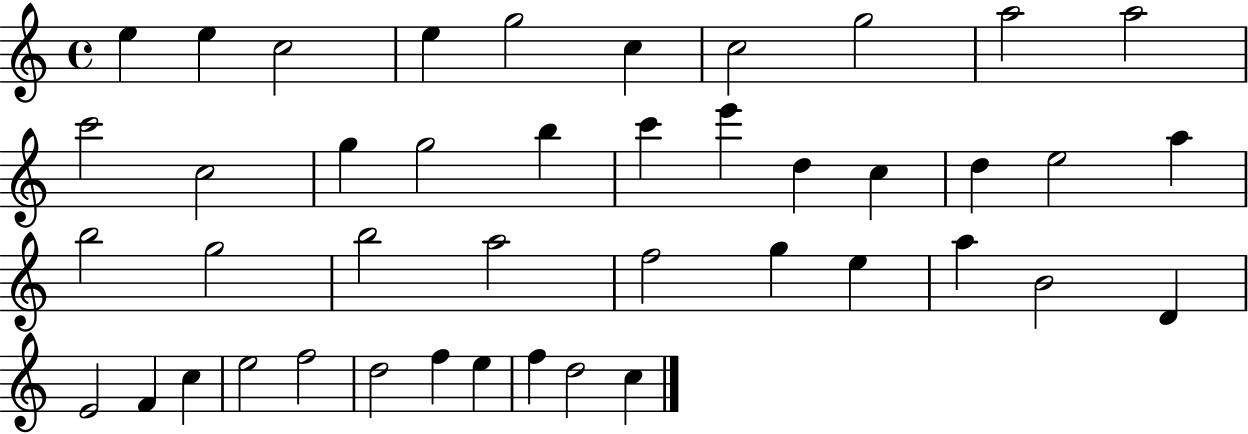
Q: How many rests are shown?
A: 0